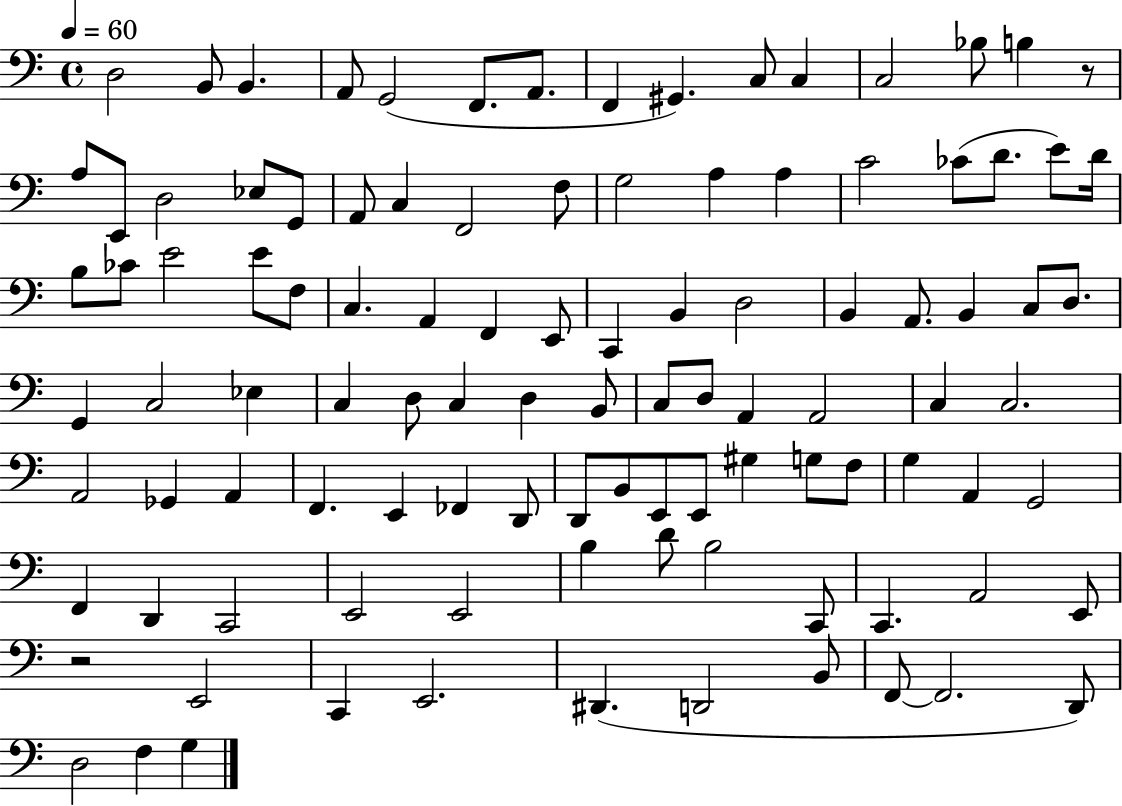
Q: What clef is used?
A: bass